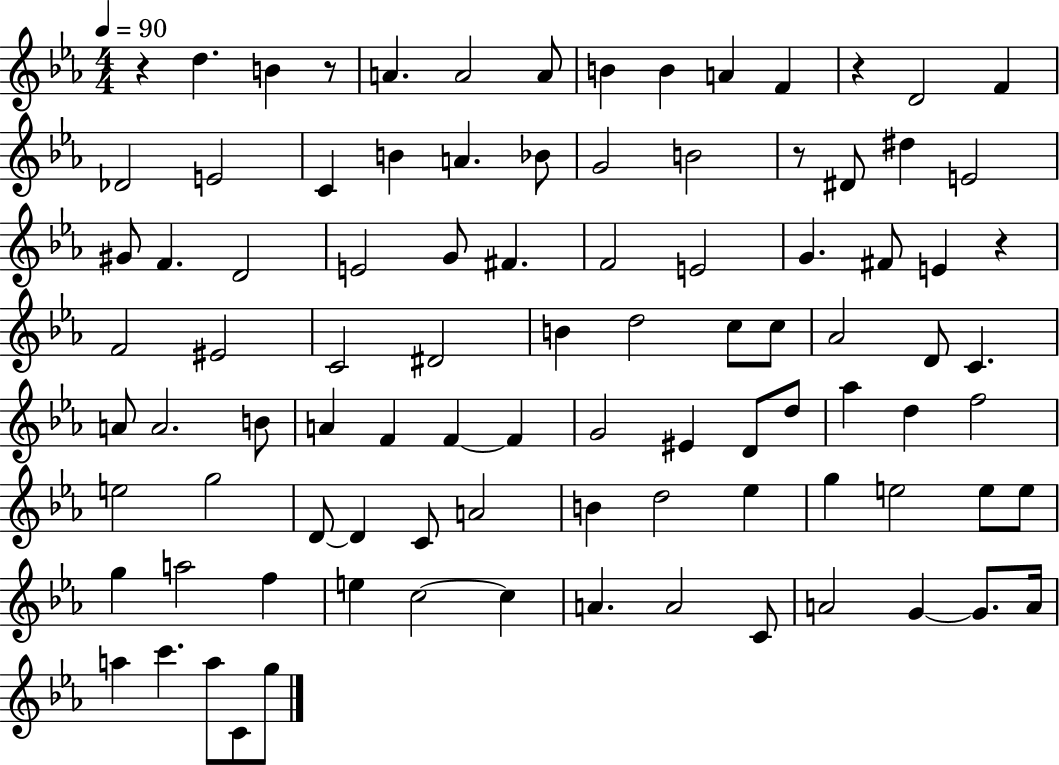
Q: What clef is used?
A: treble